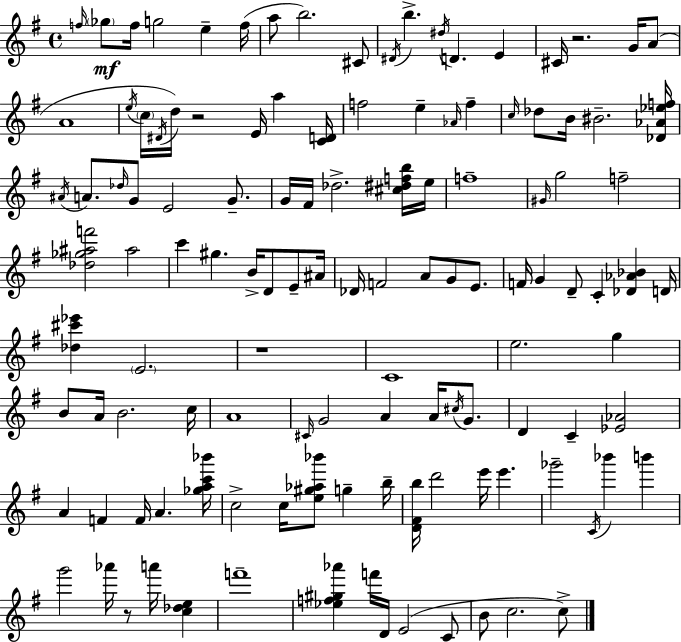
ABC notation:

X:1
T:
M:C
L:1/8
K:G
{=f/2} !mf!_g =f/2 =g4 !tenuto!e2 (=f/2 | a b6) ^C | {/^D/2} !accent!b3 {/^d/2} =D3 E2 | ^C/2 z6 G/2 (A |
A8 | {/e/2} c/2 {/^D/2} =d/2) z4 E/2 a2 [C=D]/2 | =f4 !tenuto!e2 {_A/2} !tenuto!=f2 | {c/2} _d B/2 !tenuto!^B6 [_D_A_e=f]/2 |
{/^A/2} =A3/2 {_d/2} G E4 !tenuto!G3/2 | G/2 F/2 !accent!_d6 [^c^d=fb]/2 e/2 | !tenuto!=f8 | {^G/2} =g4 !tenuto!=f4 |
[_d_g^a=f']4 ^a4 | c'2 ^g3 !accent!B/2 D !tenuto!E ^A/2 | _D/2 =F4 A G E3/2 | =F/2 G2 !tenuto!D .C2 [_D_A_B]2 =D/2 |
[_d^c'_e']2 =E6 | z8 | C8 | e6 g2 |
B A/2 B6 c/2 | A8 | {^C/2} G4 A2 A/2 {/^c/2} G3/2 | D2 !tenuto!C2 [_E_A]4 |
A2 =F2 =F/2 A3 [_gac'_b']/2 | !accent!c4 c/2 [e^g_a_b'] !tenuto!=g2 !tenuto!=b/2 | [DFb]/2 d'4 e'/2 e'3 | !tenuto!_g'4 {/C/2} _b'2 =b'2 |
g'4 _a'/2 z =a'/2 [c_de]2 | !tenuto!=f'8 | [_e=f^g_a']2 =f'/2 D/2 (=E4 C | B c6 !accent!c) |]